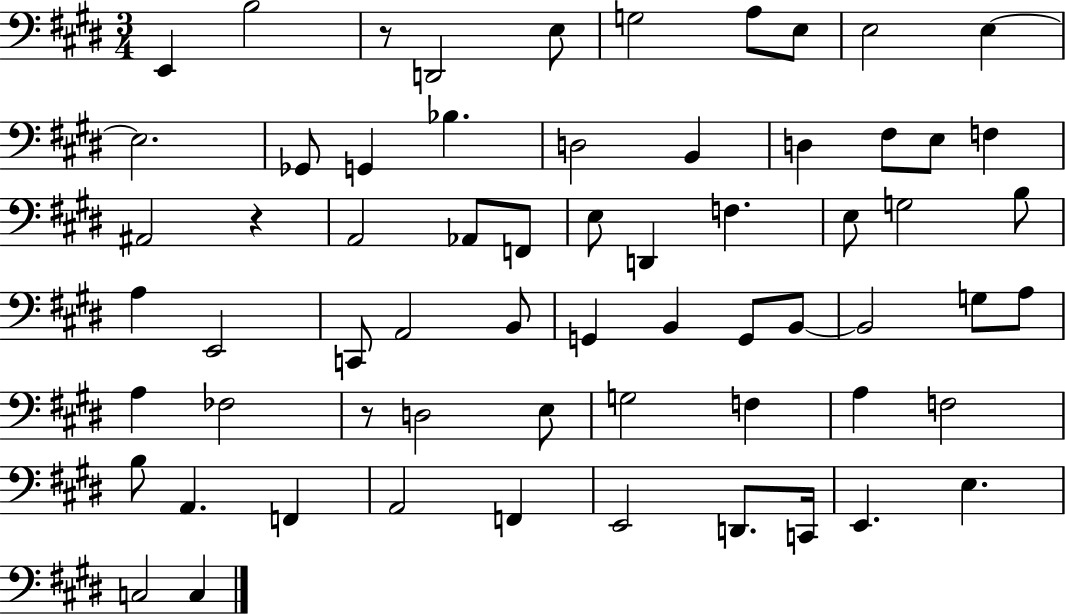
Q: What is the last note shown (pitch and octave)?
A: C3